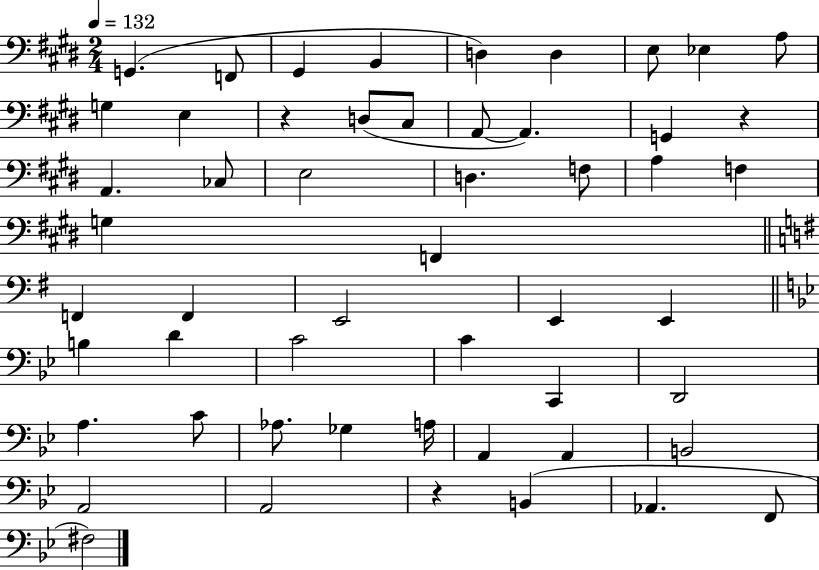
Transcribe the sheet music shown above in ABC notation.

X:1
T:
M:2/4
L:1/8
Q:1/4=132
K:E clef=bass
(=G,,3 =F,, | G,,2 B,,2 | =D,2) =D,2 | E, _E,2 A, |
=G,2 E,2 | z2 (=D, C, | A,,- A,,3) | =G,,2 z2 |
A,,3 _C, | E,4 | =D,3 =F, | A,2 =F,2 |
=G,2 =F,,2 ||
K:G clef=bass
=F,,2 =F,,2 | E,,4 | E,,2 E,,2 ||
K:Gm clef=bass
=B,2 D2 | C4 | C2 C,,2 | D,,4 |
A,3 C | _A,3/2 _G,2 =A,/2 | A,,2 A,,2 | =B,,4 |
A,,4 | A,,4 | z2 (=B,,2 | _A,,3 F,, |
^F,4) |]